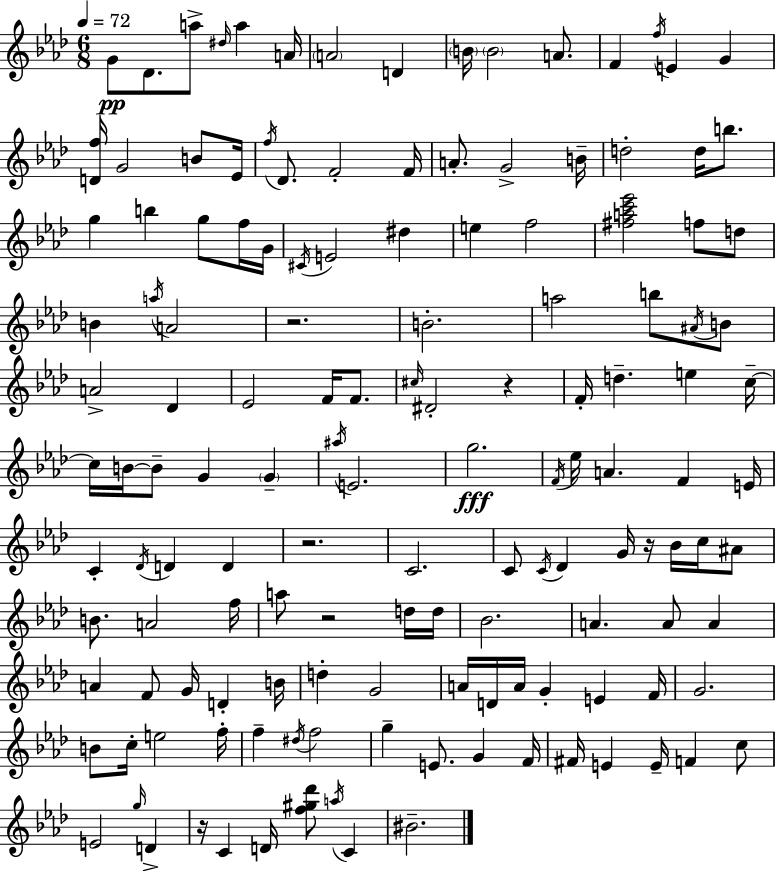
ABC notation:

X:1
T:
M:6/8
L:1/8
Q:1/4=72
K:Ab
!pp!G D3/2 !accent!=a {^d/2} =a2 =A/2 | =A4 =D2 | =B/2 =B4 =A3/2 | F2 {/f/2} =E2 G2 |
[=Df]/2 G4 =B E/2 | {/f/2} D3/2 .F4 F/2 | .=A3/2 !accent!G4 !tenuto!=B/2 | .=d4 =d/2 =b3/2 |
g2 =b2 g f/2 G/2 | {/^C/2} =E4 ^d2 | =e2 f4 | [^f=ac'e']4 =f =d |
=B2 {/=a/2} =A4 | z6 | .=B6 | =a4 =b {/^A/2} =B |
!accent!=A4 D2 | E4 F/2 F3/2 | {^c/2} .^D4 z2 | .F/2 !tenuto!=d3 =e2 !tenuto!c/2- |
c/2 =B/2- !tenuto!=B G2 !tenuto!G2 | {/^a/2} =E6 | !fff!g6 | {/F/2} e/2 =A3 F2 =E/2 |
.C2 {/D/2} =D2 =D2 | z6 | C6 | C {/C/2} D2 G/2 z/2 B/2 c/2 ^A |
=B3/2 =A4 f/2 | =a z4 =d/2 =d/2 | B6 | =A3 =A =A2 |
=A2 F G/2 .=D2 =B/2 | .=d2 G4 | =A/2 =D/2 =A/2 .G2 =E2 F/2 | G6 |
=B .c/2 =e4 .f/2 | !tenuto!f2 {/^d/2} f4 | !tenuto!g2 =E3/2 G2 F/2 | ^F/2 =E2 !tenuto!=E/2 =F2 c |
=E4 {g/2} !accent!=D2 | z/2 C2 =D/2 [f^g_d'] {/=a/2} C2 | !tenuto!^B6 |]